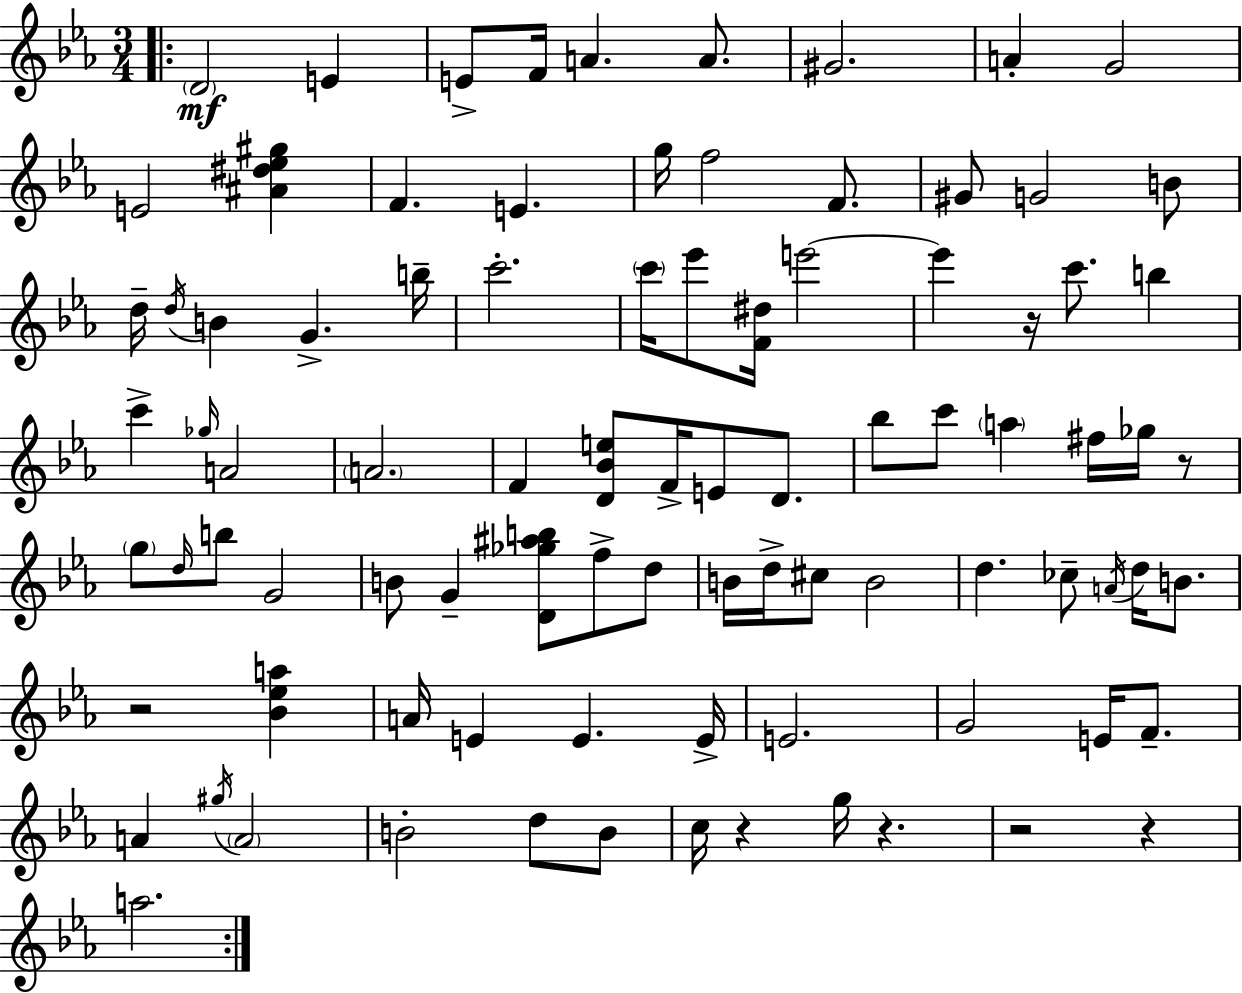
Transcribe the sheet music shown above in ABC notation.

X:1
T:
M:3/4
L:1/8
K:Eb
|: !mf!D4 =E2 | !accent!=E F/2 =A3 =A3/2 | ^G6 | .=A2 G4 |
=E4 [^A^d_e^g]2 | F3 =E3 | g/2 f4 F3/2 | ^G =G4 =B |
!tenuto!d/2 {/d/2} =B2 !accent!G3 !tenuto!=b/2 | .c'6 | c'/2 e' [F^d]/2 =e'4- | =e'2 z/2 c'3/2 =b2 |
!accent!c'2 {_g/2} =A4 | =A6 | F2 [DB=e] !accent!F/2 =E D3/2 | b c' =a2 ^f/2 _g/2 z |
g {d/2} =b G4 | =B !tenuto!G2 [D_g^a=b] !accent!f d | =B/2 !accent!d/2 ^c =B4 | d3 !tenuto!_c {/=A/2} d/2 =B3/2 |
z4 [Be=a]2 | =A/2 =E2 =E3 !accent!=E/2 | =E6 | G4 =E/2 !tenuto!F3/2 |
=A2 {/^g/2} =A4 | .=B4 d =B | c/2 z2 g/2 z3 | z4 z2 |
=a6 :|